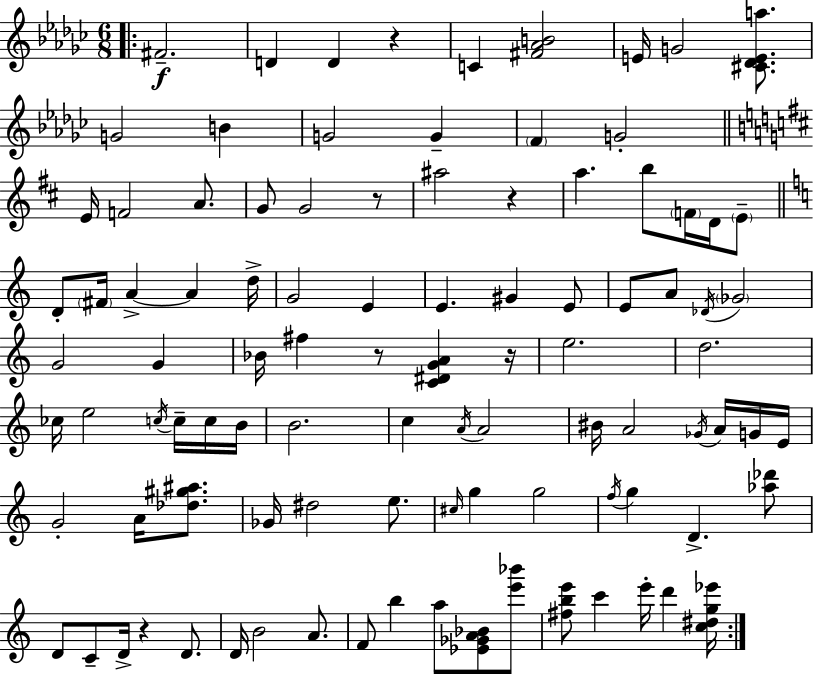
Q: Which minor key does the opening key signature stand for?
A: Eb minor